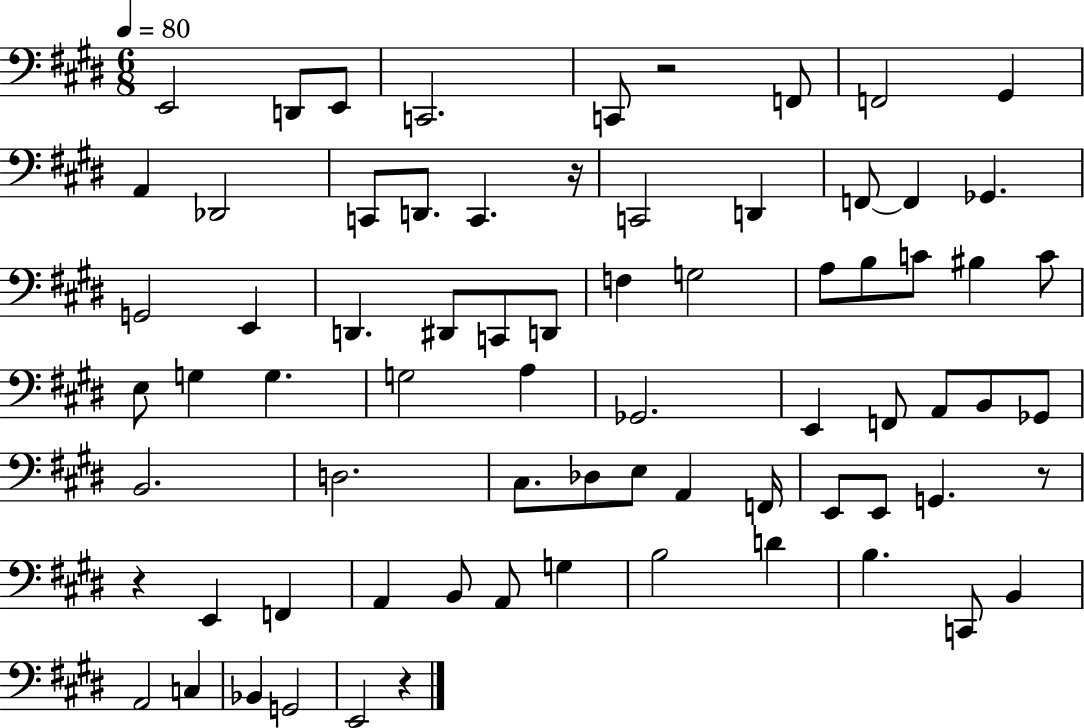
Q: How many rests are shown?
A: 5